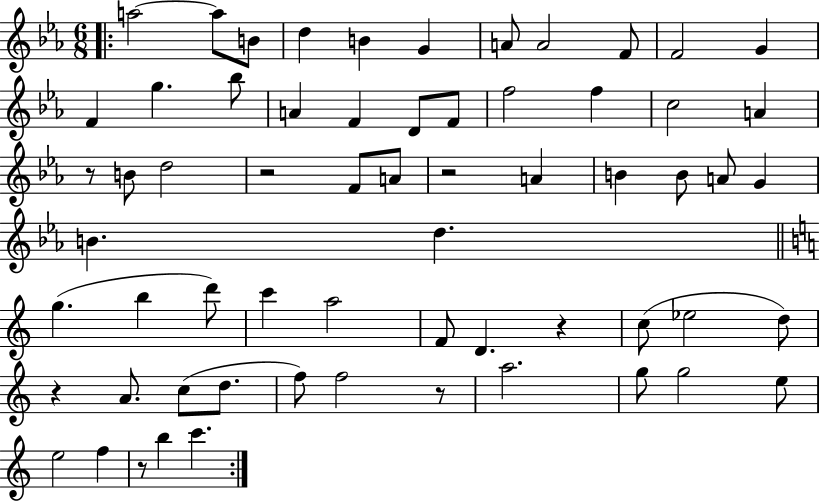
{
  \clef treble
  \numericTimeSignature
  \time 6/8
  \key ees \major
  \repeat volta 2 { \bar ".|:" a''2~ a''8 b'8 | d''4 b'4 g'4 | a'8 a'2 f'8 | f'2 g'4 | \break f'4 g''4. bes''8 | a'4 f'4 d'8 f'8 | f''2 f''4 | c''2 a'4 | \break r8 b'8 d''2 | r2 f'8 a'8 | r2 a'4 | b'4 b'8 a'8 g'4 | \break b'4. d''4. | \bar "||" \break \key c \major g''4.( b''4 d'''8) | c'''4 a''2 | f'8 d'4. r4 | c''8( ees''2 d''8) | \break r4 a'8. c''8( d''8. | f''8) f''2 r8 | a''2. | g''8 g''2 e''8 | \break e''2 f''4 | r8 b''4 c'''4. | }
}